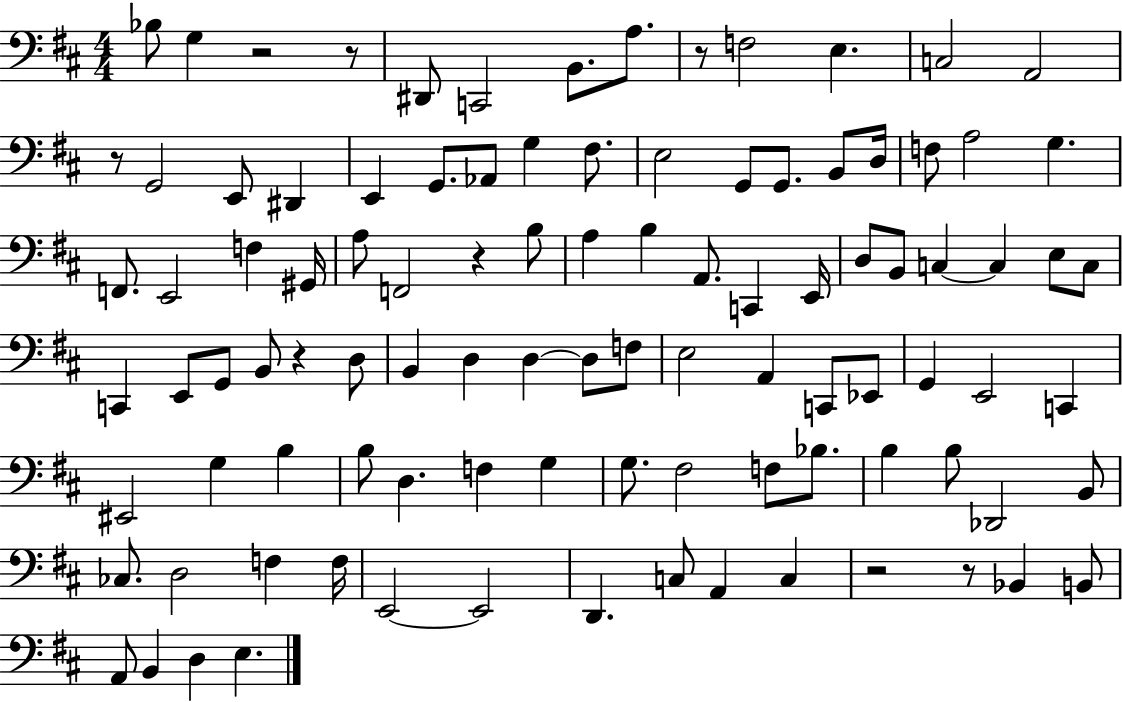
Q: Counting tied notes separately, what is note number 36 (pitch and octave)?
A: A2